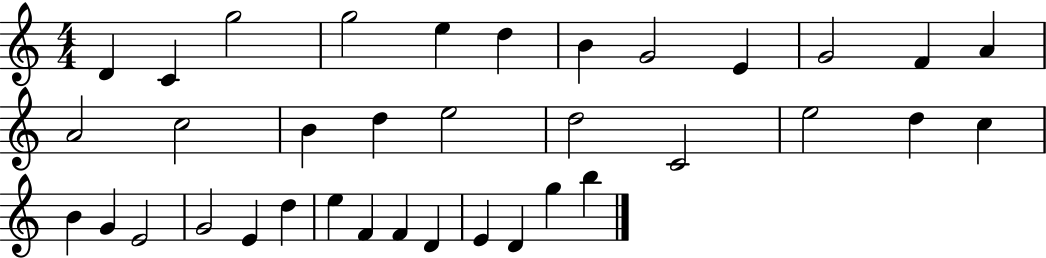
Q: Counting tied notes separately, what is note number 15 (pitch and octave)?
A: B4